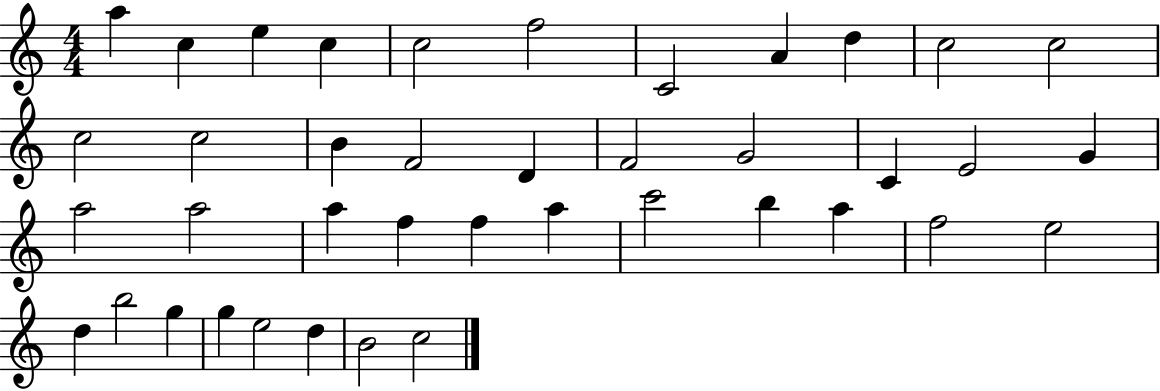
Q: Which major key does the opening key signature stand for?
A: C major